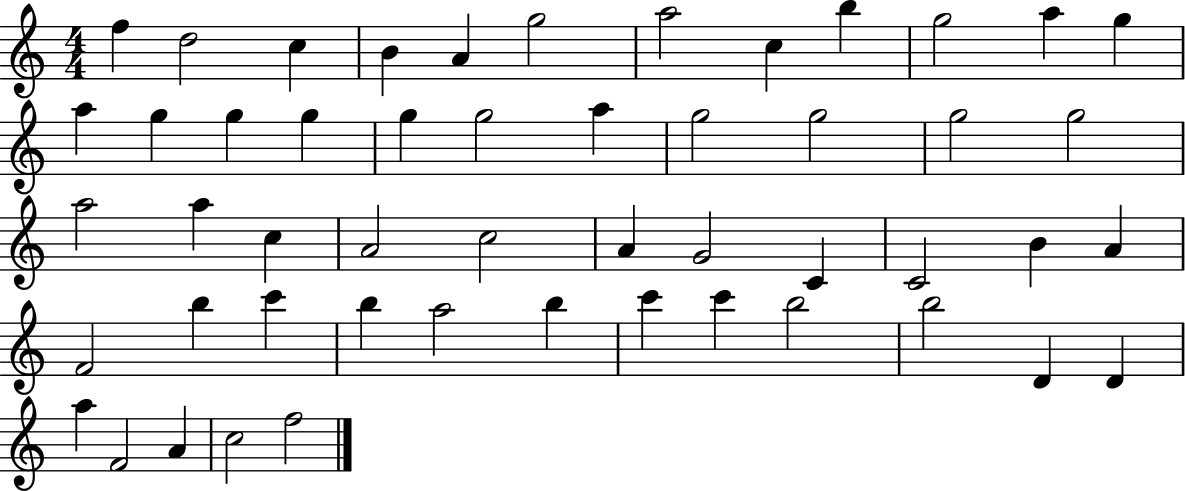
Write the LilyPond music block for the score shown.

{
  \clef treble
  \numericTimeSignature
  \time 4/4
  \key c \major
  f''4 d''2 c''4 | b'4 a'4 g''2 | a''2 c''4 b''4 | g''2 a''4 g''4 | \break a''4 g''4 g''4 g''4 | g''4 g''2 a''4 | g''2 g''2 | g''2 g''2 | \break a''2 a''4 c''4 | a'2 c''2 | a'4 g'2 c'4 | c'2 b'4 a'4 | \break f'2 b''4 c'''4 | b''4 a''2 b''4 | c'''4 c'''4 b''2 | b''2 d'4 d'4 | \break a''4 f'2 a'4 | c''2 f''2 | \bar "|."
}